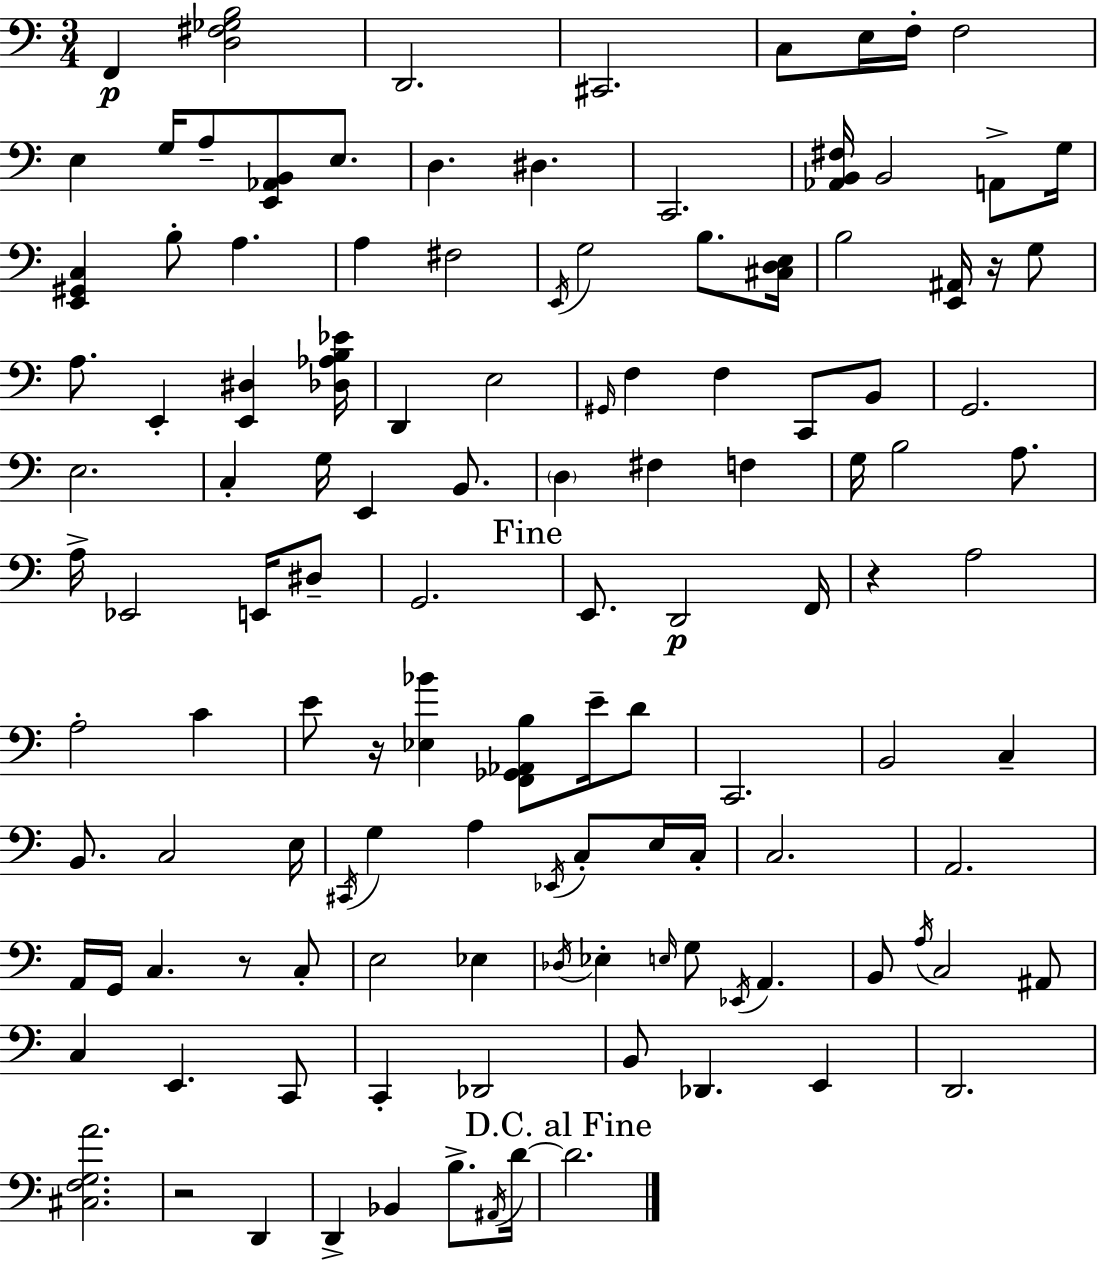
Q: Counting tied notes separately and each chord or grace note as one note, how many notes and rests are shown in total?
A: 124